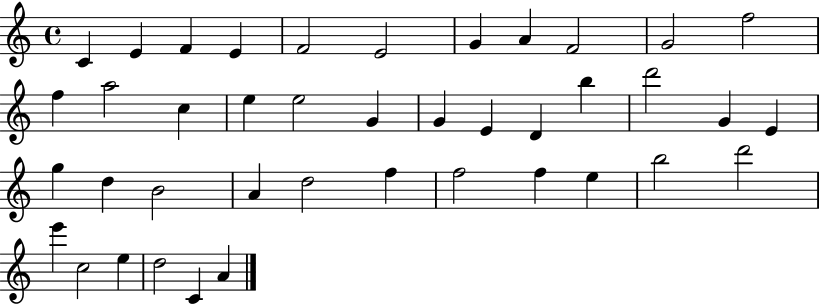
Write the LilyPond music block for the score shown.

{
  \clef treble
  \time 4/4
  \defaultTimeSignature
  \key c \major
  c'4 e'4 f'4 e'4 | f'2 e'2 | g'4 a'4 f'2 | g'2 f''2 | \break f''4 a''2 c''4 | e''4 e''2 g'4 | g'4 e'4 d'4 b''4 | d'''2 g'4 e'4 | \break g''4 d''4 b'2 | a'4 d''2 f''4 | f''2 f''4 e''4 | b''2 d'''2 | \break e'''4 c''2 e''4 | d''2 c'4 a'4 | \bar "|."
}